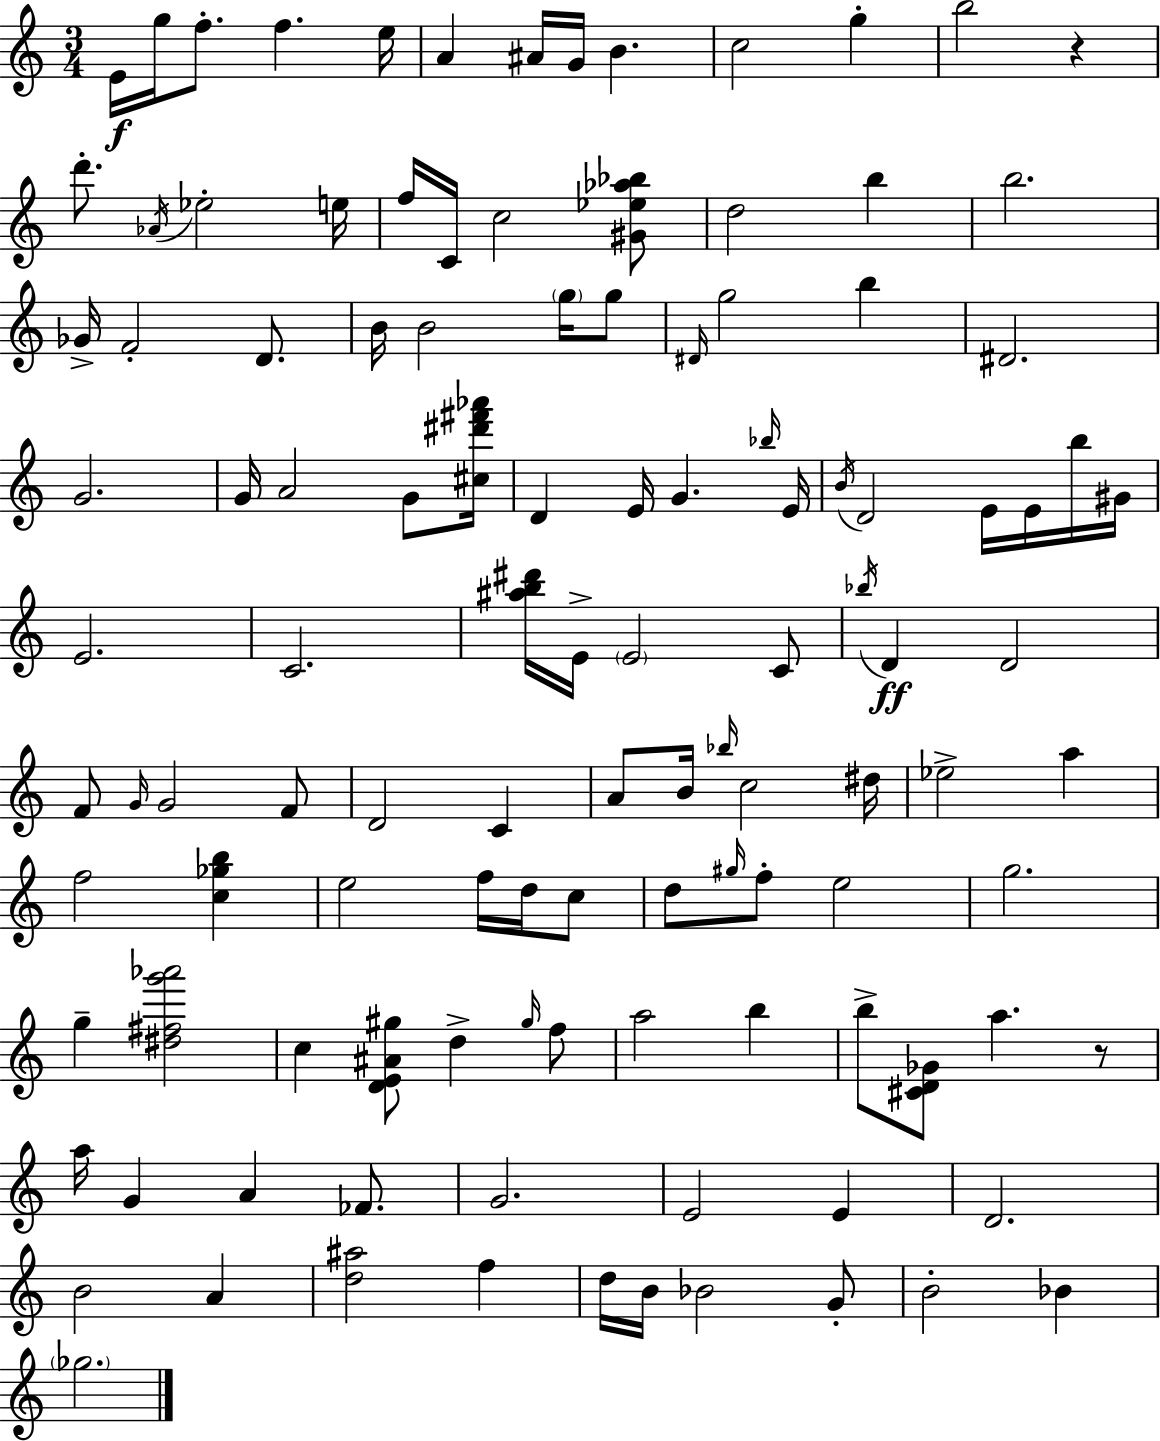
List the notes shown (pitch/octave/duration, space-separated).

E4/s G5/s F5/e. F5/q. E5/s A4/q A#4/s G4/s B4/q. C5/h G5/q B5/h R/q D6/e. {Ab4/s} Eb5/h E5/s F5/s C4/s C5/h [G#4,Eb5,Ab5,Bb5]/e D5/h B5/q B5/h. Gb4/s F4/h D4/e. B4/s B4/h G5/s G5/e {D#4/s} G5/h B5/q D#4/h. G4/h. G4/s A4/h G4/e [C#5,D#6,F#6,Ab6]/s D4/q E4/s G4/q. {Bb5/s} E4/s {B4/s} D4/h E4/s E4/s B5/s G#4/s E4/h. C4/h. [A#5,B5,D#6]/s E4/s E4/h C4/e {Bb5/s} D4/q D4/h F4/e {G4/s} G4/h F4/e D4/h C4/q A4/e B4/s {Bb5/s} C5/h D#5/s Eb5/h A5/q F5/h [C5,Gb5,B5]/q E5/h F5/s D5/s C5/e D5/e {G#5/s} F5/e E5/h G5/h. G5/q [D#5,F#5,G6,Ab6]/h C5/q [D4,E4,A#4,G#5]/e D5/q {G#5/s} F5/e A5/h B5/q B5/e [C#4,D4,Gb4]/e A5/q. R/e A5/s G4/q A4/q Fb4/e. G4/h. E4/h E4/q D4/h. B4/h A4/q [D5,A#5]/h F5/q D5/s B4/s Bb4/h G4/e B4/h Bb4/q Gb5/h.